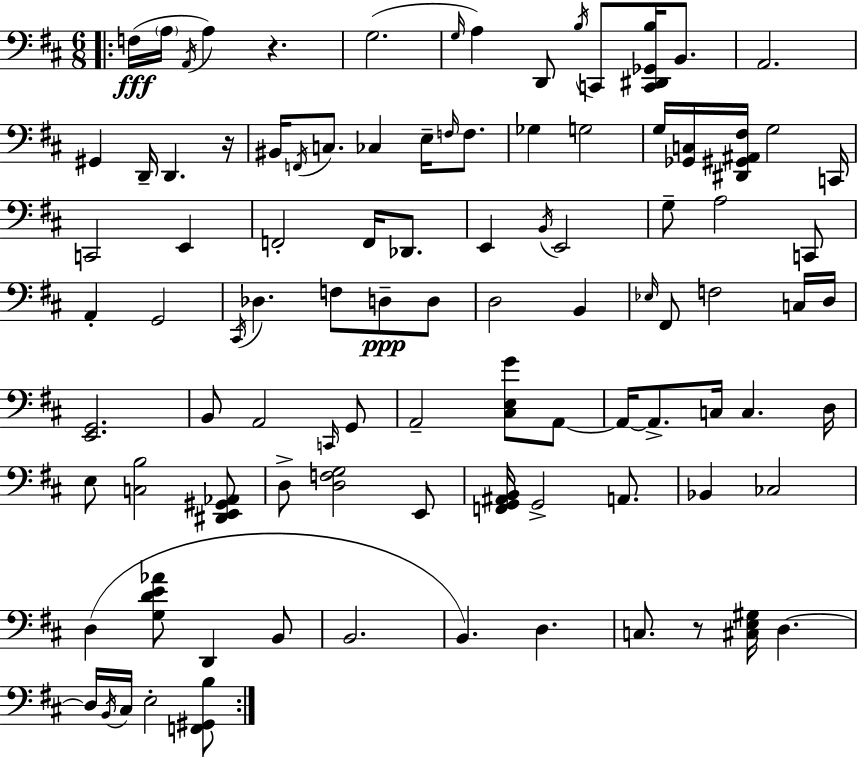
F3/s A3/s {A2/s} A3/q R/q. G3/h. {G3/s} A3/q D2/e {B3/s} C2/e [C2,D#2,Gb2,B3]/s B2/e. A2/h. G#2/q D2/s D2/q. R/s B#2/s {F2/s} C3/e. Cb3/q E3/s {F3/s} F3/e. Gb3/q G3/h G3/s [Gb2,C3]/s [D#2,G#2,A#2,F#3]/s G3/h C2/s C2/h E2/q F2/h F2/s Db2/e. E2/q {B2/s} E2/h G3/e A3/h C2/e A2/q G2/h {C#2/s} Db3/q. F3/e D3/e D3/e D3/h B2/q {Eb3/s} F#2/e F3/h C3/s D3/s [E2,G2]/h. B2/e A2/h {C2/s} G2/e A2/h [C#3,E3,G4]/e A2/e A2/s A2/e. C3/s C3/q. D3/s E3/e [C3,B3]/h [D#2,E2,G#2,Ab2]/e D3/e [D3,F3,G3]/h E2/e [F2,G2,A#2,B2]/s G2/h A2/e. Bb2/q Cb3/h D3/q [G3,D4,E4,Ab4]/e D2/q B2/e B2/h. B2/q. D3/q. C3/e. R/e [C#3,E3,G#3]/s D3/q. D3/s {B2/s} C#3/s E3/h [F2,G#2,B3]/e